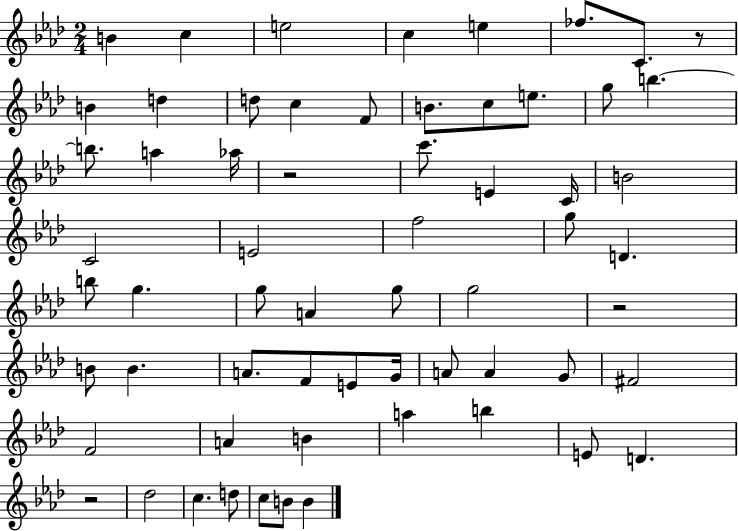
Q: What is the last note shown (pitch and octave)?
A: B4